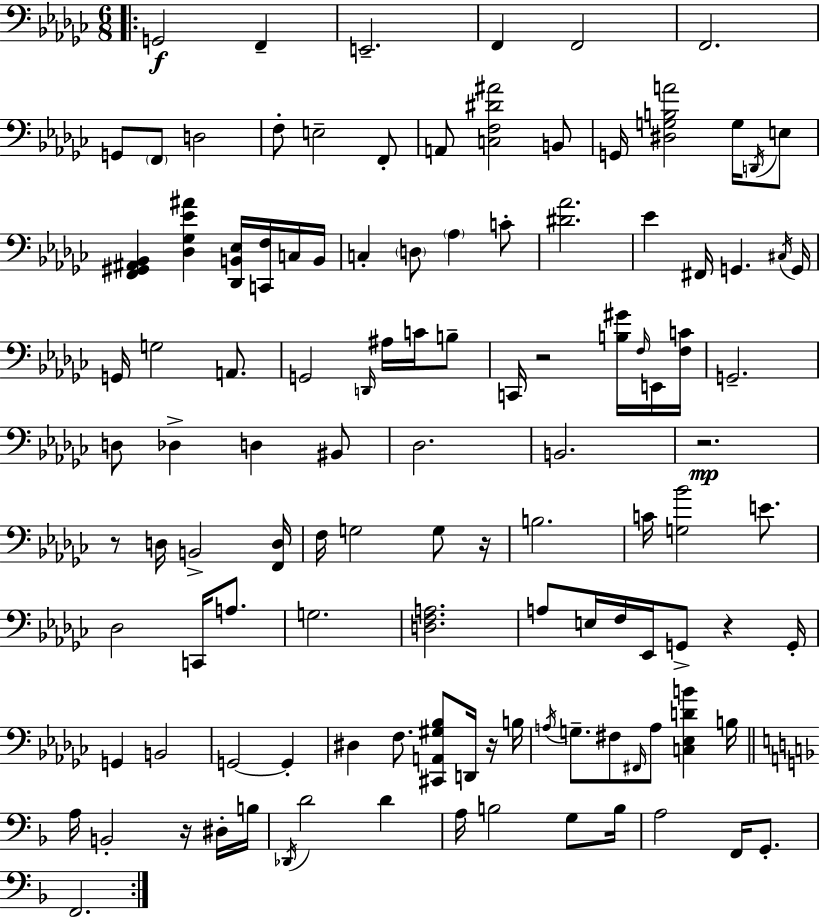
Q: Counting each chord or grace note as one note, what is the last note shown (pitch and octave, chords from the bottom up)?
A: F2